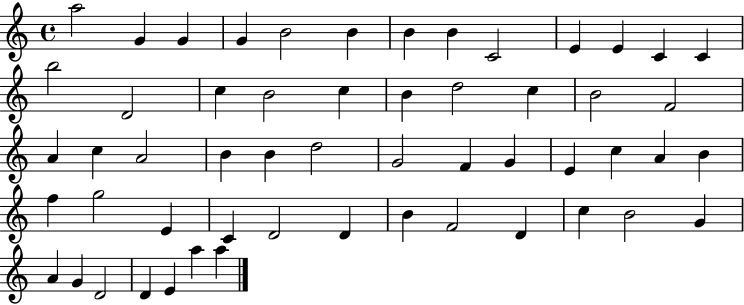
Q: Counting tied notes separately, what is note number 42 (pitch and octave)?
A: D4